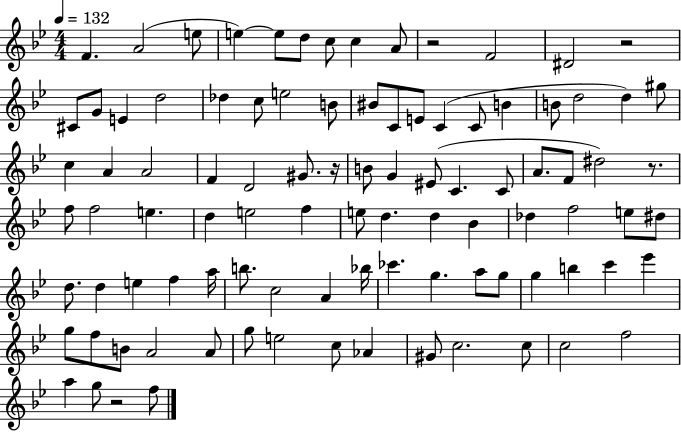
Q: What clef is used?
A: treble